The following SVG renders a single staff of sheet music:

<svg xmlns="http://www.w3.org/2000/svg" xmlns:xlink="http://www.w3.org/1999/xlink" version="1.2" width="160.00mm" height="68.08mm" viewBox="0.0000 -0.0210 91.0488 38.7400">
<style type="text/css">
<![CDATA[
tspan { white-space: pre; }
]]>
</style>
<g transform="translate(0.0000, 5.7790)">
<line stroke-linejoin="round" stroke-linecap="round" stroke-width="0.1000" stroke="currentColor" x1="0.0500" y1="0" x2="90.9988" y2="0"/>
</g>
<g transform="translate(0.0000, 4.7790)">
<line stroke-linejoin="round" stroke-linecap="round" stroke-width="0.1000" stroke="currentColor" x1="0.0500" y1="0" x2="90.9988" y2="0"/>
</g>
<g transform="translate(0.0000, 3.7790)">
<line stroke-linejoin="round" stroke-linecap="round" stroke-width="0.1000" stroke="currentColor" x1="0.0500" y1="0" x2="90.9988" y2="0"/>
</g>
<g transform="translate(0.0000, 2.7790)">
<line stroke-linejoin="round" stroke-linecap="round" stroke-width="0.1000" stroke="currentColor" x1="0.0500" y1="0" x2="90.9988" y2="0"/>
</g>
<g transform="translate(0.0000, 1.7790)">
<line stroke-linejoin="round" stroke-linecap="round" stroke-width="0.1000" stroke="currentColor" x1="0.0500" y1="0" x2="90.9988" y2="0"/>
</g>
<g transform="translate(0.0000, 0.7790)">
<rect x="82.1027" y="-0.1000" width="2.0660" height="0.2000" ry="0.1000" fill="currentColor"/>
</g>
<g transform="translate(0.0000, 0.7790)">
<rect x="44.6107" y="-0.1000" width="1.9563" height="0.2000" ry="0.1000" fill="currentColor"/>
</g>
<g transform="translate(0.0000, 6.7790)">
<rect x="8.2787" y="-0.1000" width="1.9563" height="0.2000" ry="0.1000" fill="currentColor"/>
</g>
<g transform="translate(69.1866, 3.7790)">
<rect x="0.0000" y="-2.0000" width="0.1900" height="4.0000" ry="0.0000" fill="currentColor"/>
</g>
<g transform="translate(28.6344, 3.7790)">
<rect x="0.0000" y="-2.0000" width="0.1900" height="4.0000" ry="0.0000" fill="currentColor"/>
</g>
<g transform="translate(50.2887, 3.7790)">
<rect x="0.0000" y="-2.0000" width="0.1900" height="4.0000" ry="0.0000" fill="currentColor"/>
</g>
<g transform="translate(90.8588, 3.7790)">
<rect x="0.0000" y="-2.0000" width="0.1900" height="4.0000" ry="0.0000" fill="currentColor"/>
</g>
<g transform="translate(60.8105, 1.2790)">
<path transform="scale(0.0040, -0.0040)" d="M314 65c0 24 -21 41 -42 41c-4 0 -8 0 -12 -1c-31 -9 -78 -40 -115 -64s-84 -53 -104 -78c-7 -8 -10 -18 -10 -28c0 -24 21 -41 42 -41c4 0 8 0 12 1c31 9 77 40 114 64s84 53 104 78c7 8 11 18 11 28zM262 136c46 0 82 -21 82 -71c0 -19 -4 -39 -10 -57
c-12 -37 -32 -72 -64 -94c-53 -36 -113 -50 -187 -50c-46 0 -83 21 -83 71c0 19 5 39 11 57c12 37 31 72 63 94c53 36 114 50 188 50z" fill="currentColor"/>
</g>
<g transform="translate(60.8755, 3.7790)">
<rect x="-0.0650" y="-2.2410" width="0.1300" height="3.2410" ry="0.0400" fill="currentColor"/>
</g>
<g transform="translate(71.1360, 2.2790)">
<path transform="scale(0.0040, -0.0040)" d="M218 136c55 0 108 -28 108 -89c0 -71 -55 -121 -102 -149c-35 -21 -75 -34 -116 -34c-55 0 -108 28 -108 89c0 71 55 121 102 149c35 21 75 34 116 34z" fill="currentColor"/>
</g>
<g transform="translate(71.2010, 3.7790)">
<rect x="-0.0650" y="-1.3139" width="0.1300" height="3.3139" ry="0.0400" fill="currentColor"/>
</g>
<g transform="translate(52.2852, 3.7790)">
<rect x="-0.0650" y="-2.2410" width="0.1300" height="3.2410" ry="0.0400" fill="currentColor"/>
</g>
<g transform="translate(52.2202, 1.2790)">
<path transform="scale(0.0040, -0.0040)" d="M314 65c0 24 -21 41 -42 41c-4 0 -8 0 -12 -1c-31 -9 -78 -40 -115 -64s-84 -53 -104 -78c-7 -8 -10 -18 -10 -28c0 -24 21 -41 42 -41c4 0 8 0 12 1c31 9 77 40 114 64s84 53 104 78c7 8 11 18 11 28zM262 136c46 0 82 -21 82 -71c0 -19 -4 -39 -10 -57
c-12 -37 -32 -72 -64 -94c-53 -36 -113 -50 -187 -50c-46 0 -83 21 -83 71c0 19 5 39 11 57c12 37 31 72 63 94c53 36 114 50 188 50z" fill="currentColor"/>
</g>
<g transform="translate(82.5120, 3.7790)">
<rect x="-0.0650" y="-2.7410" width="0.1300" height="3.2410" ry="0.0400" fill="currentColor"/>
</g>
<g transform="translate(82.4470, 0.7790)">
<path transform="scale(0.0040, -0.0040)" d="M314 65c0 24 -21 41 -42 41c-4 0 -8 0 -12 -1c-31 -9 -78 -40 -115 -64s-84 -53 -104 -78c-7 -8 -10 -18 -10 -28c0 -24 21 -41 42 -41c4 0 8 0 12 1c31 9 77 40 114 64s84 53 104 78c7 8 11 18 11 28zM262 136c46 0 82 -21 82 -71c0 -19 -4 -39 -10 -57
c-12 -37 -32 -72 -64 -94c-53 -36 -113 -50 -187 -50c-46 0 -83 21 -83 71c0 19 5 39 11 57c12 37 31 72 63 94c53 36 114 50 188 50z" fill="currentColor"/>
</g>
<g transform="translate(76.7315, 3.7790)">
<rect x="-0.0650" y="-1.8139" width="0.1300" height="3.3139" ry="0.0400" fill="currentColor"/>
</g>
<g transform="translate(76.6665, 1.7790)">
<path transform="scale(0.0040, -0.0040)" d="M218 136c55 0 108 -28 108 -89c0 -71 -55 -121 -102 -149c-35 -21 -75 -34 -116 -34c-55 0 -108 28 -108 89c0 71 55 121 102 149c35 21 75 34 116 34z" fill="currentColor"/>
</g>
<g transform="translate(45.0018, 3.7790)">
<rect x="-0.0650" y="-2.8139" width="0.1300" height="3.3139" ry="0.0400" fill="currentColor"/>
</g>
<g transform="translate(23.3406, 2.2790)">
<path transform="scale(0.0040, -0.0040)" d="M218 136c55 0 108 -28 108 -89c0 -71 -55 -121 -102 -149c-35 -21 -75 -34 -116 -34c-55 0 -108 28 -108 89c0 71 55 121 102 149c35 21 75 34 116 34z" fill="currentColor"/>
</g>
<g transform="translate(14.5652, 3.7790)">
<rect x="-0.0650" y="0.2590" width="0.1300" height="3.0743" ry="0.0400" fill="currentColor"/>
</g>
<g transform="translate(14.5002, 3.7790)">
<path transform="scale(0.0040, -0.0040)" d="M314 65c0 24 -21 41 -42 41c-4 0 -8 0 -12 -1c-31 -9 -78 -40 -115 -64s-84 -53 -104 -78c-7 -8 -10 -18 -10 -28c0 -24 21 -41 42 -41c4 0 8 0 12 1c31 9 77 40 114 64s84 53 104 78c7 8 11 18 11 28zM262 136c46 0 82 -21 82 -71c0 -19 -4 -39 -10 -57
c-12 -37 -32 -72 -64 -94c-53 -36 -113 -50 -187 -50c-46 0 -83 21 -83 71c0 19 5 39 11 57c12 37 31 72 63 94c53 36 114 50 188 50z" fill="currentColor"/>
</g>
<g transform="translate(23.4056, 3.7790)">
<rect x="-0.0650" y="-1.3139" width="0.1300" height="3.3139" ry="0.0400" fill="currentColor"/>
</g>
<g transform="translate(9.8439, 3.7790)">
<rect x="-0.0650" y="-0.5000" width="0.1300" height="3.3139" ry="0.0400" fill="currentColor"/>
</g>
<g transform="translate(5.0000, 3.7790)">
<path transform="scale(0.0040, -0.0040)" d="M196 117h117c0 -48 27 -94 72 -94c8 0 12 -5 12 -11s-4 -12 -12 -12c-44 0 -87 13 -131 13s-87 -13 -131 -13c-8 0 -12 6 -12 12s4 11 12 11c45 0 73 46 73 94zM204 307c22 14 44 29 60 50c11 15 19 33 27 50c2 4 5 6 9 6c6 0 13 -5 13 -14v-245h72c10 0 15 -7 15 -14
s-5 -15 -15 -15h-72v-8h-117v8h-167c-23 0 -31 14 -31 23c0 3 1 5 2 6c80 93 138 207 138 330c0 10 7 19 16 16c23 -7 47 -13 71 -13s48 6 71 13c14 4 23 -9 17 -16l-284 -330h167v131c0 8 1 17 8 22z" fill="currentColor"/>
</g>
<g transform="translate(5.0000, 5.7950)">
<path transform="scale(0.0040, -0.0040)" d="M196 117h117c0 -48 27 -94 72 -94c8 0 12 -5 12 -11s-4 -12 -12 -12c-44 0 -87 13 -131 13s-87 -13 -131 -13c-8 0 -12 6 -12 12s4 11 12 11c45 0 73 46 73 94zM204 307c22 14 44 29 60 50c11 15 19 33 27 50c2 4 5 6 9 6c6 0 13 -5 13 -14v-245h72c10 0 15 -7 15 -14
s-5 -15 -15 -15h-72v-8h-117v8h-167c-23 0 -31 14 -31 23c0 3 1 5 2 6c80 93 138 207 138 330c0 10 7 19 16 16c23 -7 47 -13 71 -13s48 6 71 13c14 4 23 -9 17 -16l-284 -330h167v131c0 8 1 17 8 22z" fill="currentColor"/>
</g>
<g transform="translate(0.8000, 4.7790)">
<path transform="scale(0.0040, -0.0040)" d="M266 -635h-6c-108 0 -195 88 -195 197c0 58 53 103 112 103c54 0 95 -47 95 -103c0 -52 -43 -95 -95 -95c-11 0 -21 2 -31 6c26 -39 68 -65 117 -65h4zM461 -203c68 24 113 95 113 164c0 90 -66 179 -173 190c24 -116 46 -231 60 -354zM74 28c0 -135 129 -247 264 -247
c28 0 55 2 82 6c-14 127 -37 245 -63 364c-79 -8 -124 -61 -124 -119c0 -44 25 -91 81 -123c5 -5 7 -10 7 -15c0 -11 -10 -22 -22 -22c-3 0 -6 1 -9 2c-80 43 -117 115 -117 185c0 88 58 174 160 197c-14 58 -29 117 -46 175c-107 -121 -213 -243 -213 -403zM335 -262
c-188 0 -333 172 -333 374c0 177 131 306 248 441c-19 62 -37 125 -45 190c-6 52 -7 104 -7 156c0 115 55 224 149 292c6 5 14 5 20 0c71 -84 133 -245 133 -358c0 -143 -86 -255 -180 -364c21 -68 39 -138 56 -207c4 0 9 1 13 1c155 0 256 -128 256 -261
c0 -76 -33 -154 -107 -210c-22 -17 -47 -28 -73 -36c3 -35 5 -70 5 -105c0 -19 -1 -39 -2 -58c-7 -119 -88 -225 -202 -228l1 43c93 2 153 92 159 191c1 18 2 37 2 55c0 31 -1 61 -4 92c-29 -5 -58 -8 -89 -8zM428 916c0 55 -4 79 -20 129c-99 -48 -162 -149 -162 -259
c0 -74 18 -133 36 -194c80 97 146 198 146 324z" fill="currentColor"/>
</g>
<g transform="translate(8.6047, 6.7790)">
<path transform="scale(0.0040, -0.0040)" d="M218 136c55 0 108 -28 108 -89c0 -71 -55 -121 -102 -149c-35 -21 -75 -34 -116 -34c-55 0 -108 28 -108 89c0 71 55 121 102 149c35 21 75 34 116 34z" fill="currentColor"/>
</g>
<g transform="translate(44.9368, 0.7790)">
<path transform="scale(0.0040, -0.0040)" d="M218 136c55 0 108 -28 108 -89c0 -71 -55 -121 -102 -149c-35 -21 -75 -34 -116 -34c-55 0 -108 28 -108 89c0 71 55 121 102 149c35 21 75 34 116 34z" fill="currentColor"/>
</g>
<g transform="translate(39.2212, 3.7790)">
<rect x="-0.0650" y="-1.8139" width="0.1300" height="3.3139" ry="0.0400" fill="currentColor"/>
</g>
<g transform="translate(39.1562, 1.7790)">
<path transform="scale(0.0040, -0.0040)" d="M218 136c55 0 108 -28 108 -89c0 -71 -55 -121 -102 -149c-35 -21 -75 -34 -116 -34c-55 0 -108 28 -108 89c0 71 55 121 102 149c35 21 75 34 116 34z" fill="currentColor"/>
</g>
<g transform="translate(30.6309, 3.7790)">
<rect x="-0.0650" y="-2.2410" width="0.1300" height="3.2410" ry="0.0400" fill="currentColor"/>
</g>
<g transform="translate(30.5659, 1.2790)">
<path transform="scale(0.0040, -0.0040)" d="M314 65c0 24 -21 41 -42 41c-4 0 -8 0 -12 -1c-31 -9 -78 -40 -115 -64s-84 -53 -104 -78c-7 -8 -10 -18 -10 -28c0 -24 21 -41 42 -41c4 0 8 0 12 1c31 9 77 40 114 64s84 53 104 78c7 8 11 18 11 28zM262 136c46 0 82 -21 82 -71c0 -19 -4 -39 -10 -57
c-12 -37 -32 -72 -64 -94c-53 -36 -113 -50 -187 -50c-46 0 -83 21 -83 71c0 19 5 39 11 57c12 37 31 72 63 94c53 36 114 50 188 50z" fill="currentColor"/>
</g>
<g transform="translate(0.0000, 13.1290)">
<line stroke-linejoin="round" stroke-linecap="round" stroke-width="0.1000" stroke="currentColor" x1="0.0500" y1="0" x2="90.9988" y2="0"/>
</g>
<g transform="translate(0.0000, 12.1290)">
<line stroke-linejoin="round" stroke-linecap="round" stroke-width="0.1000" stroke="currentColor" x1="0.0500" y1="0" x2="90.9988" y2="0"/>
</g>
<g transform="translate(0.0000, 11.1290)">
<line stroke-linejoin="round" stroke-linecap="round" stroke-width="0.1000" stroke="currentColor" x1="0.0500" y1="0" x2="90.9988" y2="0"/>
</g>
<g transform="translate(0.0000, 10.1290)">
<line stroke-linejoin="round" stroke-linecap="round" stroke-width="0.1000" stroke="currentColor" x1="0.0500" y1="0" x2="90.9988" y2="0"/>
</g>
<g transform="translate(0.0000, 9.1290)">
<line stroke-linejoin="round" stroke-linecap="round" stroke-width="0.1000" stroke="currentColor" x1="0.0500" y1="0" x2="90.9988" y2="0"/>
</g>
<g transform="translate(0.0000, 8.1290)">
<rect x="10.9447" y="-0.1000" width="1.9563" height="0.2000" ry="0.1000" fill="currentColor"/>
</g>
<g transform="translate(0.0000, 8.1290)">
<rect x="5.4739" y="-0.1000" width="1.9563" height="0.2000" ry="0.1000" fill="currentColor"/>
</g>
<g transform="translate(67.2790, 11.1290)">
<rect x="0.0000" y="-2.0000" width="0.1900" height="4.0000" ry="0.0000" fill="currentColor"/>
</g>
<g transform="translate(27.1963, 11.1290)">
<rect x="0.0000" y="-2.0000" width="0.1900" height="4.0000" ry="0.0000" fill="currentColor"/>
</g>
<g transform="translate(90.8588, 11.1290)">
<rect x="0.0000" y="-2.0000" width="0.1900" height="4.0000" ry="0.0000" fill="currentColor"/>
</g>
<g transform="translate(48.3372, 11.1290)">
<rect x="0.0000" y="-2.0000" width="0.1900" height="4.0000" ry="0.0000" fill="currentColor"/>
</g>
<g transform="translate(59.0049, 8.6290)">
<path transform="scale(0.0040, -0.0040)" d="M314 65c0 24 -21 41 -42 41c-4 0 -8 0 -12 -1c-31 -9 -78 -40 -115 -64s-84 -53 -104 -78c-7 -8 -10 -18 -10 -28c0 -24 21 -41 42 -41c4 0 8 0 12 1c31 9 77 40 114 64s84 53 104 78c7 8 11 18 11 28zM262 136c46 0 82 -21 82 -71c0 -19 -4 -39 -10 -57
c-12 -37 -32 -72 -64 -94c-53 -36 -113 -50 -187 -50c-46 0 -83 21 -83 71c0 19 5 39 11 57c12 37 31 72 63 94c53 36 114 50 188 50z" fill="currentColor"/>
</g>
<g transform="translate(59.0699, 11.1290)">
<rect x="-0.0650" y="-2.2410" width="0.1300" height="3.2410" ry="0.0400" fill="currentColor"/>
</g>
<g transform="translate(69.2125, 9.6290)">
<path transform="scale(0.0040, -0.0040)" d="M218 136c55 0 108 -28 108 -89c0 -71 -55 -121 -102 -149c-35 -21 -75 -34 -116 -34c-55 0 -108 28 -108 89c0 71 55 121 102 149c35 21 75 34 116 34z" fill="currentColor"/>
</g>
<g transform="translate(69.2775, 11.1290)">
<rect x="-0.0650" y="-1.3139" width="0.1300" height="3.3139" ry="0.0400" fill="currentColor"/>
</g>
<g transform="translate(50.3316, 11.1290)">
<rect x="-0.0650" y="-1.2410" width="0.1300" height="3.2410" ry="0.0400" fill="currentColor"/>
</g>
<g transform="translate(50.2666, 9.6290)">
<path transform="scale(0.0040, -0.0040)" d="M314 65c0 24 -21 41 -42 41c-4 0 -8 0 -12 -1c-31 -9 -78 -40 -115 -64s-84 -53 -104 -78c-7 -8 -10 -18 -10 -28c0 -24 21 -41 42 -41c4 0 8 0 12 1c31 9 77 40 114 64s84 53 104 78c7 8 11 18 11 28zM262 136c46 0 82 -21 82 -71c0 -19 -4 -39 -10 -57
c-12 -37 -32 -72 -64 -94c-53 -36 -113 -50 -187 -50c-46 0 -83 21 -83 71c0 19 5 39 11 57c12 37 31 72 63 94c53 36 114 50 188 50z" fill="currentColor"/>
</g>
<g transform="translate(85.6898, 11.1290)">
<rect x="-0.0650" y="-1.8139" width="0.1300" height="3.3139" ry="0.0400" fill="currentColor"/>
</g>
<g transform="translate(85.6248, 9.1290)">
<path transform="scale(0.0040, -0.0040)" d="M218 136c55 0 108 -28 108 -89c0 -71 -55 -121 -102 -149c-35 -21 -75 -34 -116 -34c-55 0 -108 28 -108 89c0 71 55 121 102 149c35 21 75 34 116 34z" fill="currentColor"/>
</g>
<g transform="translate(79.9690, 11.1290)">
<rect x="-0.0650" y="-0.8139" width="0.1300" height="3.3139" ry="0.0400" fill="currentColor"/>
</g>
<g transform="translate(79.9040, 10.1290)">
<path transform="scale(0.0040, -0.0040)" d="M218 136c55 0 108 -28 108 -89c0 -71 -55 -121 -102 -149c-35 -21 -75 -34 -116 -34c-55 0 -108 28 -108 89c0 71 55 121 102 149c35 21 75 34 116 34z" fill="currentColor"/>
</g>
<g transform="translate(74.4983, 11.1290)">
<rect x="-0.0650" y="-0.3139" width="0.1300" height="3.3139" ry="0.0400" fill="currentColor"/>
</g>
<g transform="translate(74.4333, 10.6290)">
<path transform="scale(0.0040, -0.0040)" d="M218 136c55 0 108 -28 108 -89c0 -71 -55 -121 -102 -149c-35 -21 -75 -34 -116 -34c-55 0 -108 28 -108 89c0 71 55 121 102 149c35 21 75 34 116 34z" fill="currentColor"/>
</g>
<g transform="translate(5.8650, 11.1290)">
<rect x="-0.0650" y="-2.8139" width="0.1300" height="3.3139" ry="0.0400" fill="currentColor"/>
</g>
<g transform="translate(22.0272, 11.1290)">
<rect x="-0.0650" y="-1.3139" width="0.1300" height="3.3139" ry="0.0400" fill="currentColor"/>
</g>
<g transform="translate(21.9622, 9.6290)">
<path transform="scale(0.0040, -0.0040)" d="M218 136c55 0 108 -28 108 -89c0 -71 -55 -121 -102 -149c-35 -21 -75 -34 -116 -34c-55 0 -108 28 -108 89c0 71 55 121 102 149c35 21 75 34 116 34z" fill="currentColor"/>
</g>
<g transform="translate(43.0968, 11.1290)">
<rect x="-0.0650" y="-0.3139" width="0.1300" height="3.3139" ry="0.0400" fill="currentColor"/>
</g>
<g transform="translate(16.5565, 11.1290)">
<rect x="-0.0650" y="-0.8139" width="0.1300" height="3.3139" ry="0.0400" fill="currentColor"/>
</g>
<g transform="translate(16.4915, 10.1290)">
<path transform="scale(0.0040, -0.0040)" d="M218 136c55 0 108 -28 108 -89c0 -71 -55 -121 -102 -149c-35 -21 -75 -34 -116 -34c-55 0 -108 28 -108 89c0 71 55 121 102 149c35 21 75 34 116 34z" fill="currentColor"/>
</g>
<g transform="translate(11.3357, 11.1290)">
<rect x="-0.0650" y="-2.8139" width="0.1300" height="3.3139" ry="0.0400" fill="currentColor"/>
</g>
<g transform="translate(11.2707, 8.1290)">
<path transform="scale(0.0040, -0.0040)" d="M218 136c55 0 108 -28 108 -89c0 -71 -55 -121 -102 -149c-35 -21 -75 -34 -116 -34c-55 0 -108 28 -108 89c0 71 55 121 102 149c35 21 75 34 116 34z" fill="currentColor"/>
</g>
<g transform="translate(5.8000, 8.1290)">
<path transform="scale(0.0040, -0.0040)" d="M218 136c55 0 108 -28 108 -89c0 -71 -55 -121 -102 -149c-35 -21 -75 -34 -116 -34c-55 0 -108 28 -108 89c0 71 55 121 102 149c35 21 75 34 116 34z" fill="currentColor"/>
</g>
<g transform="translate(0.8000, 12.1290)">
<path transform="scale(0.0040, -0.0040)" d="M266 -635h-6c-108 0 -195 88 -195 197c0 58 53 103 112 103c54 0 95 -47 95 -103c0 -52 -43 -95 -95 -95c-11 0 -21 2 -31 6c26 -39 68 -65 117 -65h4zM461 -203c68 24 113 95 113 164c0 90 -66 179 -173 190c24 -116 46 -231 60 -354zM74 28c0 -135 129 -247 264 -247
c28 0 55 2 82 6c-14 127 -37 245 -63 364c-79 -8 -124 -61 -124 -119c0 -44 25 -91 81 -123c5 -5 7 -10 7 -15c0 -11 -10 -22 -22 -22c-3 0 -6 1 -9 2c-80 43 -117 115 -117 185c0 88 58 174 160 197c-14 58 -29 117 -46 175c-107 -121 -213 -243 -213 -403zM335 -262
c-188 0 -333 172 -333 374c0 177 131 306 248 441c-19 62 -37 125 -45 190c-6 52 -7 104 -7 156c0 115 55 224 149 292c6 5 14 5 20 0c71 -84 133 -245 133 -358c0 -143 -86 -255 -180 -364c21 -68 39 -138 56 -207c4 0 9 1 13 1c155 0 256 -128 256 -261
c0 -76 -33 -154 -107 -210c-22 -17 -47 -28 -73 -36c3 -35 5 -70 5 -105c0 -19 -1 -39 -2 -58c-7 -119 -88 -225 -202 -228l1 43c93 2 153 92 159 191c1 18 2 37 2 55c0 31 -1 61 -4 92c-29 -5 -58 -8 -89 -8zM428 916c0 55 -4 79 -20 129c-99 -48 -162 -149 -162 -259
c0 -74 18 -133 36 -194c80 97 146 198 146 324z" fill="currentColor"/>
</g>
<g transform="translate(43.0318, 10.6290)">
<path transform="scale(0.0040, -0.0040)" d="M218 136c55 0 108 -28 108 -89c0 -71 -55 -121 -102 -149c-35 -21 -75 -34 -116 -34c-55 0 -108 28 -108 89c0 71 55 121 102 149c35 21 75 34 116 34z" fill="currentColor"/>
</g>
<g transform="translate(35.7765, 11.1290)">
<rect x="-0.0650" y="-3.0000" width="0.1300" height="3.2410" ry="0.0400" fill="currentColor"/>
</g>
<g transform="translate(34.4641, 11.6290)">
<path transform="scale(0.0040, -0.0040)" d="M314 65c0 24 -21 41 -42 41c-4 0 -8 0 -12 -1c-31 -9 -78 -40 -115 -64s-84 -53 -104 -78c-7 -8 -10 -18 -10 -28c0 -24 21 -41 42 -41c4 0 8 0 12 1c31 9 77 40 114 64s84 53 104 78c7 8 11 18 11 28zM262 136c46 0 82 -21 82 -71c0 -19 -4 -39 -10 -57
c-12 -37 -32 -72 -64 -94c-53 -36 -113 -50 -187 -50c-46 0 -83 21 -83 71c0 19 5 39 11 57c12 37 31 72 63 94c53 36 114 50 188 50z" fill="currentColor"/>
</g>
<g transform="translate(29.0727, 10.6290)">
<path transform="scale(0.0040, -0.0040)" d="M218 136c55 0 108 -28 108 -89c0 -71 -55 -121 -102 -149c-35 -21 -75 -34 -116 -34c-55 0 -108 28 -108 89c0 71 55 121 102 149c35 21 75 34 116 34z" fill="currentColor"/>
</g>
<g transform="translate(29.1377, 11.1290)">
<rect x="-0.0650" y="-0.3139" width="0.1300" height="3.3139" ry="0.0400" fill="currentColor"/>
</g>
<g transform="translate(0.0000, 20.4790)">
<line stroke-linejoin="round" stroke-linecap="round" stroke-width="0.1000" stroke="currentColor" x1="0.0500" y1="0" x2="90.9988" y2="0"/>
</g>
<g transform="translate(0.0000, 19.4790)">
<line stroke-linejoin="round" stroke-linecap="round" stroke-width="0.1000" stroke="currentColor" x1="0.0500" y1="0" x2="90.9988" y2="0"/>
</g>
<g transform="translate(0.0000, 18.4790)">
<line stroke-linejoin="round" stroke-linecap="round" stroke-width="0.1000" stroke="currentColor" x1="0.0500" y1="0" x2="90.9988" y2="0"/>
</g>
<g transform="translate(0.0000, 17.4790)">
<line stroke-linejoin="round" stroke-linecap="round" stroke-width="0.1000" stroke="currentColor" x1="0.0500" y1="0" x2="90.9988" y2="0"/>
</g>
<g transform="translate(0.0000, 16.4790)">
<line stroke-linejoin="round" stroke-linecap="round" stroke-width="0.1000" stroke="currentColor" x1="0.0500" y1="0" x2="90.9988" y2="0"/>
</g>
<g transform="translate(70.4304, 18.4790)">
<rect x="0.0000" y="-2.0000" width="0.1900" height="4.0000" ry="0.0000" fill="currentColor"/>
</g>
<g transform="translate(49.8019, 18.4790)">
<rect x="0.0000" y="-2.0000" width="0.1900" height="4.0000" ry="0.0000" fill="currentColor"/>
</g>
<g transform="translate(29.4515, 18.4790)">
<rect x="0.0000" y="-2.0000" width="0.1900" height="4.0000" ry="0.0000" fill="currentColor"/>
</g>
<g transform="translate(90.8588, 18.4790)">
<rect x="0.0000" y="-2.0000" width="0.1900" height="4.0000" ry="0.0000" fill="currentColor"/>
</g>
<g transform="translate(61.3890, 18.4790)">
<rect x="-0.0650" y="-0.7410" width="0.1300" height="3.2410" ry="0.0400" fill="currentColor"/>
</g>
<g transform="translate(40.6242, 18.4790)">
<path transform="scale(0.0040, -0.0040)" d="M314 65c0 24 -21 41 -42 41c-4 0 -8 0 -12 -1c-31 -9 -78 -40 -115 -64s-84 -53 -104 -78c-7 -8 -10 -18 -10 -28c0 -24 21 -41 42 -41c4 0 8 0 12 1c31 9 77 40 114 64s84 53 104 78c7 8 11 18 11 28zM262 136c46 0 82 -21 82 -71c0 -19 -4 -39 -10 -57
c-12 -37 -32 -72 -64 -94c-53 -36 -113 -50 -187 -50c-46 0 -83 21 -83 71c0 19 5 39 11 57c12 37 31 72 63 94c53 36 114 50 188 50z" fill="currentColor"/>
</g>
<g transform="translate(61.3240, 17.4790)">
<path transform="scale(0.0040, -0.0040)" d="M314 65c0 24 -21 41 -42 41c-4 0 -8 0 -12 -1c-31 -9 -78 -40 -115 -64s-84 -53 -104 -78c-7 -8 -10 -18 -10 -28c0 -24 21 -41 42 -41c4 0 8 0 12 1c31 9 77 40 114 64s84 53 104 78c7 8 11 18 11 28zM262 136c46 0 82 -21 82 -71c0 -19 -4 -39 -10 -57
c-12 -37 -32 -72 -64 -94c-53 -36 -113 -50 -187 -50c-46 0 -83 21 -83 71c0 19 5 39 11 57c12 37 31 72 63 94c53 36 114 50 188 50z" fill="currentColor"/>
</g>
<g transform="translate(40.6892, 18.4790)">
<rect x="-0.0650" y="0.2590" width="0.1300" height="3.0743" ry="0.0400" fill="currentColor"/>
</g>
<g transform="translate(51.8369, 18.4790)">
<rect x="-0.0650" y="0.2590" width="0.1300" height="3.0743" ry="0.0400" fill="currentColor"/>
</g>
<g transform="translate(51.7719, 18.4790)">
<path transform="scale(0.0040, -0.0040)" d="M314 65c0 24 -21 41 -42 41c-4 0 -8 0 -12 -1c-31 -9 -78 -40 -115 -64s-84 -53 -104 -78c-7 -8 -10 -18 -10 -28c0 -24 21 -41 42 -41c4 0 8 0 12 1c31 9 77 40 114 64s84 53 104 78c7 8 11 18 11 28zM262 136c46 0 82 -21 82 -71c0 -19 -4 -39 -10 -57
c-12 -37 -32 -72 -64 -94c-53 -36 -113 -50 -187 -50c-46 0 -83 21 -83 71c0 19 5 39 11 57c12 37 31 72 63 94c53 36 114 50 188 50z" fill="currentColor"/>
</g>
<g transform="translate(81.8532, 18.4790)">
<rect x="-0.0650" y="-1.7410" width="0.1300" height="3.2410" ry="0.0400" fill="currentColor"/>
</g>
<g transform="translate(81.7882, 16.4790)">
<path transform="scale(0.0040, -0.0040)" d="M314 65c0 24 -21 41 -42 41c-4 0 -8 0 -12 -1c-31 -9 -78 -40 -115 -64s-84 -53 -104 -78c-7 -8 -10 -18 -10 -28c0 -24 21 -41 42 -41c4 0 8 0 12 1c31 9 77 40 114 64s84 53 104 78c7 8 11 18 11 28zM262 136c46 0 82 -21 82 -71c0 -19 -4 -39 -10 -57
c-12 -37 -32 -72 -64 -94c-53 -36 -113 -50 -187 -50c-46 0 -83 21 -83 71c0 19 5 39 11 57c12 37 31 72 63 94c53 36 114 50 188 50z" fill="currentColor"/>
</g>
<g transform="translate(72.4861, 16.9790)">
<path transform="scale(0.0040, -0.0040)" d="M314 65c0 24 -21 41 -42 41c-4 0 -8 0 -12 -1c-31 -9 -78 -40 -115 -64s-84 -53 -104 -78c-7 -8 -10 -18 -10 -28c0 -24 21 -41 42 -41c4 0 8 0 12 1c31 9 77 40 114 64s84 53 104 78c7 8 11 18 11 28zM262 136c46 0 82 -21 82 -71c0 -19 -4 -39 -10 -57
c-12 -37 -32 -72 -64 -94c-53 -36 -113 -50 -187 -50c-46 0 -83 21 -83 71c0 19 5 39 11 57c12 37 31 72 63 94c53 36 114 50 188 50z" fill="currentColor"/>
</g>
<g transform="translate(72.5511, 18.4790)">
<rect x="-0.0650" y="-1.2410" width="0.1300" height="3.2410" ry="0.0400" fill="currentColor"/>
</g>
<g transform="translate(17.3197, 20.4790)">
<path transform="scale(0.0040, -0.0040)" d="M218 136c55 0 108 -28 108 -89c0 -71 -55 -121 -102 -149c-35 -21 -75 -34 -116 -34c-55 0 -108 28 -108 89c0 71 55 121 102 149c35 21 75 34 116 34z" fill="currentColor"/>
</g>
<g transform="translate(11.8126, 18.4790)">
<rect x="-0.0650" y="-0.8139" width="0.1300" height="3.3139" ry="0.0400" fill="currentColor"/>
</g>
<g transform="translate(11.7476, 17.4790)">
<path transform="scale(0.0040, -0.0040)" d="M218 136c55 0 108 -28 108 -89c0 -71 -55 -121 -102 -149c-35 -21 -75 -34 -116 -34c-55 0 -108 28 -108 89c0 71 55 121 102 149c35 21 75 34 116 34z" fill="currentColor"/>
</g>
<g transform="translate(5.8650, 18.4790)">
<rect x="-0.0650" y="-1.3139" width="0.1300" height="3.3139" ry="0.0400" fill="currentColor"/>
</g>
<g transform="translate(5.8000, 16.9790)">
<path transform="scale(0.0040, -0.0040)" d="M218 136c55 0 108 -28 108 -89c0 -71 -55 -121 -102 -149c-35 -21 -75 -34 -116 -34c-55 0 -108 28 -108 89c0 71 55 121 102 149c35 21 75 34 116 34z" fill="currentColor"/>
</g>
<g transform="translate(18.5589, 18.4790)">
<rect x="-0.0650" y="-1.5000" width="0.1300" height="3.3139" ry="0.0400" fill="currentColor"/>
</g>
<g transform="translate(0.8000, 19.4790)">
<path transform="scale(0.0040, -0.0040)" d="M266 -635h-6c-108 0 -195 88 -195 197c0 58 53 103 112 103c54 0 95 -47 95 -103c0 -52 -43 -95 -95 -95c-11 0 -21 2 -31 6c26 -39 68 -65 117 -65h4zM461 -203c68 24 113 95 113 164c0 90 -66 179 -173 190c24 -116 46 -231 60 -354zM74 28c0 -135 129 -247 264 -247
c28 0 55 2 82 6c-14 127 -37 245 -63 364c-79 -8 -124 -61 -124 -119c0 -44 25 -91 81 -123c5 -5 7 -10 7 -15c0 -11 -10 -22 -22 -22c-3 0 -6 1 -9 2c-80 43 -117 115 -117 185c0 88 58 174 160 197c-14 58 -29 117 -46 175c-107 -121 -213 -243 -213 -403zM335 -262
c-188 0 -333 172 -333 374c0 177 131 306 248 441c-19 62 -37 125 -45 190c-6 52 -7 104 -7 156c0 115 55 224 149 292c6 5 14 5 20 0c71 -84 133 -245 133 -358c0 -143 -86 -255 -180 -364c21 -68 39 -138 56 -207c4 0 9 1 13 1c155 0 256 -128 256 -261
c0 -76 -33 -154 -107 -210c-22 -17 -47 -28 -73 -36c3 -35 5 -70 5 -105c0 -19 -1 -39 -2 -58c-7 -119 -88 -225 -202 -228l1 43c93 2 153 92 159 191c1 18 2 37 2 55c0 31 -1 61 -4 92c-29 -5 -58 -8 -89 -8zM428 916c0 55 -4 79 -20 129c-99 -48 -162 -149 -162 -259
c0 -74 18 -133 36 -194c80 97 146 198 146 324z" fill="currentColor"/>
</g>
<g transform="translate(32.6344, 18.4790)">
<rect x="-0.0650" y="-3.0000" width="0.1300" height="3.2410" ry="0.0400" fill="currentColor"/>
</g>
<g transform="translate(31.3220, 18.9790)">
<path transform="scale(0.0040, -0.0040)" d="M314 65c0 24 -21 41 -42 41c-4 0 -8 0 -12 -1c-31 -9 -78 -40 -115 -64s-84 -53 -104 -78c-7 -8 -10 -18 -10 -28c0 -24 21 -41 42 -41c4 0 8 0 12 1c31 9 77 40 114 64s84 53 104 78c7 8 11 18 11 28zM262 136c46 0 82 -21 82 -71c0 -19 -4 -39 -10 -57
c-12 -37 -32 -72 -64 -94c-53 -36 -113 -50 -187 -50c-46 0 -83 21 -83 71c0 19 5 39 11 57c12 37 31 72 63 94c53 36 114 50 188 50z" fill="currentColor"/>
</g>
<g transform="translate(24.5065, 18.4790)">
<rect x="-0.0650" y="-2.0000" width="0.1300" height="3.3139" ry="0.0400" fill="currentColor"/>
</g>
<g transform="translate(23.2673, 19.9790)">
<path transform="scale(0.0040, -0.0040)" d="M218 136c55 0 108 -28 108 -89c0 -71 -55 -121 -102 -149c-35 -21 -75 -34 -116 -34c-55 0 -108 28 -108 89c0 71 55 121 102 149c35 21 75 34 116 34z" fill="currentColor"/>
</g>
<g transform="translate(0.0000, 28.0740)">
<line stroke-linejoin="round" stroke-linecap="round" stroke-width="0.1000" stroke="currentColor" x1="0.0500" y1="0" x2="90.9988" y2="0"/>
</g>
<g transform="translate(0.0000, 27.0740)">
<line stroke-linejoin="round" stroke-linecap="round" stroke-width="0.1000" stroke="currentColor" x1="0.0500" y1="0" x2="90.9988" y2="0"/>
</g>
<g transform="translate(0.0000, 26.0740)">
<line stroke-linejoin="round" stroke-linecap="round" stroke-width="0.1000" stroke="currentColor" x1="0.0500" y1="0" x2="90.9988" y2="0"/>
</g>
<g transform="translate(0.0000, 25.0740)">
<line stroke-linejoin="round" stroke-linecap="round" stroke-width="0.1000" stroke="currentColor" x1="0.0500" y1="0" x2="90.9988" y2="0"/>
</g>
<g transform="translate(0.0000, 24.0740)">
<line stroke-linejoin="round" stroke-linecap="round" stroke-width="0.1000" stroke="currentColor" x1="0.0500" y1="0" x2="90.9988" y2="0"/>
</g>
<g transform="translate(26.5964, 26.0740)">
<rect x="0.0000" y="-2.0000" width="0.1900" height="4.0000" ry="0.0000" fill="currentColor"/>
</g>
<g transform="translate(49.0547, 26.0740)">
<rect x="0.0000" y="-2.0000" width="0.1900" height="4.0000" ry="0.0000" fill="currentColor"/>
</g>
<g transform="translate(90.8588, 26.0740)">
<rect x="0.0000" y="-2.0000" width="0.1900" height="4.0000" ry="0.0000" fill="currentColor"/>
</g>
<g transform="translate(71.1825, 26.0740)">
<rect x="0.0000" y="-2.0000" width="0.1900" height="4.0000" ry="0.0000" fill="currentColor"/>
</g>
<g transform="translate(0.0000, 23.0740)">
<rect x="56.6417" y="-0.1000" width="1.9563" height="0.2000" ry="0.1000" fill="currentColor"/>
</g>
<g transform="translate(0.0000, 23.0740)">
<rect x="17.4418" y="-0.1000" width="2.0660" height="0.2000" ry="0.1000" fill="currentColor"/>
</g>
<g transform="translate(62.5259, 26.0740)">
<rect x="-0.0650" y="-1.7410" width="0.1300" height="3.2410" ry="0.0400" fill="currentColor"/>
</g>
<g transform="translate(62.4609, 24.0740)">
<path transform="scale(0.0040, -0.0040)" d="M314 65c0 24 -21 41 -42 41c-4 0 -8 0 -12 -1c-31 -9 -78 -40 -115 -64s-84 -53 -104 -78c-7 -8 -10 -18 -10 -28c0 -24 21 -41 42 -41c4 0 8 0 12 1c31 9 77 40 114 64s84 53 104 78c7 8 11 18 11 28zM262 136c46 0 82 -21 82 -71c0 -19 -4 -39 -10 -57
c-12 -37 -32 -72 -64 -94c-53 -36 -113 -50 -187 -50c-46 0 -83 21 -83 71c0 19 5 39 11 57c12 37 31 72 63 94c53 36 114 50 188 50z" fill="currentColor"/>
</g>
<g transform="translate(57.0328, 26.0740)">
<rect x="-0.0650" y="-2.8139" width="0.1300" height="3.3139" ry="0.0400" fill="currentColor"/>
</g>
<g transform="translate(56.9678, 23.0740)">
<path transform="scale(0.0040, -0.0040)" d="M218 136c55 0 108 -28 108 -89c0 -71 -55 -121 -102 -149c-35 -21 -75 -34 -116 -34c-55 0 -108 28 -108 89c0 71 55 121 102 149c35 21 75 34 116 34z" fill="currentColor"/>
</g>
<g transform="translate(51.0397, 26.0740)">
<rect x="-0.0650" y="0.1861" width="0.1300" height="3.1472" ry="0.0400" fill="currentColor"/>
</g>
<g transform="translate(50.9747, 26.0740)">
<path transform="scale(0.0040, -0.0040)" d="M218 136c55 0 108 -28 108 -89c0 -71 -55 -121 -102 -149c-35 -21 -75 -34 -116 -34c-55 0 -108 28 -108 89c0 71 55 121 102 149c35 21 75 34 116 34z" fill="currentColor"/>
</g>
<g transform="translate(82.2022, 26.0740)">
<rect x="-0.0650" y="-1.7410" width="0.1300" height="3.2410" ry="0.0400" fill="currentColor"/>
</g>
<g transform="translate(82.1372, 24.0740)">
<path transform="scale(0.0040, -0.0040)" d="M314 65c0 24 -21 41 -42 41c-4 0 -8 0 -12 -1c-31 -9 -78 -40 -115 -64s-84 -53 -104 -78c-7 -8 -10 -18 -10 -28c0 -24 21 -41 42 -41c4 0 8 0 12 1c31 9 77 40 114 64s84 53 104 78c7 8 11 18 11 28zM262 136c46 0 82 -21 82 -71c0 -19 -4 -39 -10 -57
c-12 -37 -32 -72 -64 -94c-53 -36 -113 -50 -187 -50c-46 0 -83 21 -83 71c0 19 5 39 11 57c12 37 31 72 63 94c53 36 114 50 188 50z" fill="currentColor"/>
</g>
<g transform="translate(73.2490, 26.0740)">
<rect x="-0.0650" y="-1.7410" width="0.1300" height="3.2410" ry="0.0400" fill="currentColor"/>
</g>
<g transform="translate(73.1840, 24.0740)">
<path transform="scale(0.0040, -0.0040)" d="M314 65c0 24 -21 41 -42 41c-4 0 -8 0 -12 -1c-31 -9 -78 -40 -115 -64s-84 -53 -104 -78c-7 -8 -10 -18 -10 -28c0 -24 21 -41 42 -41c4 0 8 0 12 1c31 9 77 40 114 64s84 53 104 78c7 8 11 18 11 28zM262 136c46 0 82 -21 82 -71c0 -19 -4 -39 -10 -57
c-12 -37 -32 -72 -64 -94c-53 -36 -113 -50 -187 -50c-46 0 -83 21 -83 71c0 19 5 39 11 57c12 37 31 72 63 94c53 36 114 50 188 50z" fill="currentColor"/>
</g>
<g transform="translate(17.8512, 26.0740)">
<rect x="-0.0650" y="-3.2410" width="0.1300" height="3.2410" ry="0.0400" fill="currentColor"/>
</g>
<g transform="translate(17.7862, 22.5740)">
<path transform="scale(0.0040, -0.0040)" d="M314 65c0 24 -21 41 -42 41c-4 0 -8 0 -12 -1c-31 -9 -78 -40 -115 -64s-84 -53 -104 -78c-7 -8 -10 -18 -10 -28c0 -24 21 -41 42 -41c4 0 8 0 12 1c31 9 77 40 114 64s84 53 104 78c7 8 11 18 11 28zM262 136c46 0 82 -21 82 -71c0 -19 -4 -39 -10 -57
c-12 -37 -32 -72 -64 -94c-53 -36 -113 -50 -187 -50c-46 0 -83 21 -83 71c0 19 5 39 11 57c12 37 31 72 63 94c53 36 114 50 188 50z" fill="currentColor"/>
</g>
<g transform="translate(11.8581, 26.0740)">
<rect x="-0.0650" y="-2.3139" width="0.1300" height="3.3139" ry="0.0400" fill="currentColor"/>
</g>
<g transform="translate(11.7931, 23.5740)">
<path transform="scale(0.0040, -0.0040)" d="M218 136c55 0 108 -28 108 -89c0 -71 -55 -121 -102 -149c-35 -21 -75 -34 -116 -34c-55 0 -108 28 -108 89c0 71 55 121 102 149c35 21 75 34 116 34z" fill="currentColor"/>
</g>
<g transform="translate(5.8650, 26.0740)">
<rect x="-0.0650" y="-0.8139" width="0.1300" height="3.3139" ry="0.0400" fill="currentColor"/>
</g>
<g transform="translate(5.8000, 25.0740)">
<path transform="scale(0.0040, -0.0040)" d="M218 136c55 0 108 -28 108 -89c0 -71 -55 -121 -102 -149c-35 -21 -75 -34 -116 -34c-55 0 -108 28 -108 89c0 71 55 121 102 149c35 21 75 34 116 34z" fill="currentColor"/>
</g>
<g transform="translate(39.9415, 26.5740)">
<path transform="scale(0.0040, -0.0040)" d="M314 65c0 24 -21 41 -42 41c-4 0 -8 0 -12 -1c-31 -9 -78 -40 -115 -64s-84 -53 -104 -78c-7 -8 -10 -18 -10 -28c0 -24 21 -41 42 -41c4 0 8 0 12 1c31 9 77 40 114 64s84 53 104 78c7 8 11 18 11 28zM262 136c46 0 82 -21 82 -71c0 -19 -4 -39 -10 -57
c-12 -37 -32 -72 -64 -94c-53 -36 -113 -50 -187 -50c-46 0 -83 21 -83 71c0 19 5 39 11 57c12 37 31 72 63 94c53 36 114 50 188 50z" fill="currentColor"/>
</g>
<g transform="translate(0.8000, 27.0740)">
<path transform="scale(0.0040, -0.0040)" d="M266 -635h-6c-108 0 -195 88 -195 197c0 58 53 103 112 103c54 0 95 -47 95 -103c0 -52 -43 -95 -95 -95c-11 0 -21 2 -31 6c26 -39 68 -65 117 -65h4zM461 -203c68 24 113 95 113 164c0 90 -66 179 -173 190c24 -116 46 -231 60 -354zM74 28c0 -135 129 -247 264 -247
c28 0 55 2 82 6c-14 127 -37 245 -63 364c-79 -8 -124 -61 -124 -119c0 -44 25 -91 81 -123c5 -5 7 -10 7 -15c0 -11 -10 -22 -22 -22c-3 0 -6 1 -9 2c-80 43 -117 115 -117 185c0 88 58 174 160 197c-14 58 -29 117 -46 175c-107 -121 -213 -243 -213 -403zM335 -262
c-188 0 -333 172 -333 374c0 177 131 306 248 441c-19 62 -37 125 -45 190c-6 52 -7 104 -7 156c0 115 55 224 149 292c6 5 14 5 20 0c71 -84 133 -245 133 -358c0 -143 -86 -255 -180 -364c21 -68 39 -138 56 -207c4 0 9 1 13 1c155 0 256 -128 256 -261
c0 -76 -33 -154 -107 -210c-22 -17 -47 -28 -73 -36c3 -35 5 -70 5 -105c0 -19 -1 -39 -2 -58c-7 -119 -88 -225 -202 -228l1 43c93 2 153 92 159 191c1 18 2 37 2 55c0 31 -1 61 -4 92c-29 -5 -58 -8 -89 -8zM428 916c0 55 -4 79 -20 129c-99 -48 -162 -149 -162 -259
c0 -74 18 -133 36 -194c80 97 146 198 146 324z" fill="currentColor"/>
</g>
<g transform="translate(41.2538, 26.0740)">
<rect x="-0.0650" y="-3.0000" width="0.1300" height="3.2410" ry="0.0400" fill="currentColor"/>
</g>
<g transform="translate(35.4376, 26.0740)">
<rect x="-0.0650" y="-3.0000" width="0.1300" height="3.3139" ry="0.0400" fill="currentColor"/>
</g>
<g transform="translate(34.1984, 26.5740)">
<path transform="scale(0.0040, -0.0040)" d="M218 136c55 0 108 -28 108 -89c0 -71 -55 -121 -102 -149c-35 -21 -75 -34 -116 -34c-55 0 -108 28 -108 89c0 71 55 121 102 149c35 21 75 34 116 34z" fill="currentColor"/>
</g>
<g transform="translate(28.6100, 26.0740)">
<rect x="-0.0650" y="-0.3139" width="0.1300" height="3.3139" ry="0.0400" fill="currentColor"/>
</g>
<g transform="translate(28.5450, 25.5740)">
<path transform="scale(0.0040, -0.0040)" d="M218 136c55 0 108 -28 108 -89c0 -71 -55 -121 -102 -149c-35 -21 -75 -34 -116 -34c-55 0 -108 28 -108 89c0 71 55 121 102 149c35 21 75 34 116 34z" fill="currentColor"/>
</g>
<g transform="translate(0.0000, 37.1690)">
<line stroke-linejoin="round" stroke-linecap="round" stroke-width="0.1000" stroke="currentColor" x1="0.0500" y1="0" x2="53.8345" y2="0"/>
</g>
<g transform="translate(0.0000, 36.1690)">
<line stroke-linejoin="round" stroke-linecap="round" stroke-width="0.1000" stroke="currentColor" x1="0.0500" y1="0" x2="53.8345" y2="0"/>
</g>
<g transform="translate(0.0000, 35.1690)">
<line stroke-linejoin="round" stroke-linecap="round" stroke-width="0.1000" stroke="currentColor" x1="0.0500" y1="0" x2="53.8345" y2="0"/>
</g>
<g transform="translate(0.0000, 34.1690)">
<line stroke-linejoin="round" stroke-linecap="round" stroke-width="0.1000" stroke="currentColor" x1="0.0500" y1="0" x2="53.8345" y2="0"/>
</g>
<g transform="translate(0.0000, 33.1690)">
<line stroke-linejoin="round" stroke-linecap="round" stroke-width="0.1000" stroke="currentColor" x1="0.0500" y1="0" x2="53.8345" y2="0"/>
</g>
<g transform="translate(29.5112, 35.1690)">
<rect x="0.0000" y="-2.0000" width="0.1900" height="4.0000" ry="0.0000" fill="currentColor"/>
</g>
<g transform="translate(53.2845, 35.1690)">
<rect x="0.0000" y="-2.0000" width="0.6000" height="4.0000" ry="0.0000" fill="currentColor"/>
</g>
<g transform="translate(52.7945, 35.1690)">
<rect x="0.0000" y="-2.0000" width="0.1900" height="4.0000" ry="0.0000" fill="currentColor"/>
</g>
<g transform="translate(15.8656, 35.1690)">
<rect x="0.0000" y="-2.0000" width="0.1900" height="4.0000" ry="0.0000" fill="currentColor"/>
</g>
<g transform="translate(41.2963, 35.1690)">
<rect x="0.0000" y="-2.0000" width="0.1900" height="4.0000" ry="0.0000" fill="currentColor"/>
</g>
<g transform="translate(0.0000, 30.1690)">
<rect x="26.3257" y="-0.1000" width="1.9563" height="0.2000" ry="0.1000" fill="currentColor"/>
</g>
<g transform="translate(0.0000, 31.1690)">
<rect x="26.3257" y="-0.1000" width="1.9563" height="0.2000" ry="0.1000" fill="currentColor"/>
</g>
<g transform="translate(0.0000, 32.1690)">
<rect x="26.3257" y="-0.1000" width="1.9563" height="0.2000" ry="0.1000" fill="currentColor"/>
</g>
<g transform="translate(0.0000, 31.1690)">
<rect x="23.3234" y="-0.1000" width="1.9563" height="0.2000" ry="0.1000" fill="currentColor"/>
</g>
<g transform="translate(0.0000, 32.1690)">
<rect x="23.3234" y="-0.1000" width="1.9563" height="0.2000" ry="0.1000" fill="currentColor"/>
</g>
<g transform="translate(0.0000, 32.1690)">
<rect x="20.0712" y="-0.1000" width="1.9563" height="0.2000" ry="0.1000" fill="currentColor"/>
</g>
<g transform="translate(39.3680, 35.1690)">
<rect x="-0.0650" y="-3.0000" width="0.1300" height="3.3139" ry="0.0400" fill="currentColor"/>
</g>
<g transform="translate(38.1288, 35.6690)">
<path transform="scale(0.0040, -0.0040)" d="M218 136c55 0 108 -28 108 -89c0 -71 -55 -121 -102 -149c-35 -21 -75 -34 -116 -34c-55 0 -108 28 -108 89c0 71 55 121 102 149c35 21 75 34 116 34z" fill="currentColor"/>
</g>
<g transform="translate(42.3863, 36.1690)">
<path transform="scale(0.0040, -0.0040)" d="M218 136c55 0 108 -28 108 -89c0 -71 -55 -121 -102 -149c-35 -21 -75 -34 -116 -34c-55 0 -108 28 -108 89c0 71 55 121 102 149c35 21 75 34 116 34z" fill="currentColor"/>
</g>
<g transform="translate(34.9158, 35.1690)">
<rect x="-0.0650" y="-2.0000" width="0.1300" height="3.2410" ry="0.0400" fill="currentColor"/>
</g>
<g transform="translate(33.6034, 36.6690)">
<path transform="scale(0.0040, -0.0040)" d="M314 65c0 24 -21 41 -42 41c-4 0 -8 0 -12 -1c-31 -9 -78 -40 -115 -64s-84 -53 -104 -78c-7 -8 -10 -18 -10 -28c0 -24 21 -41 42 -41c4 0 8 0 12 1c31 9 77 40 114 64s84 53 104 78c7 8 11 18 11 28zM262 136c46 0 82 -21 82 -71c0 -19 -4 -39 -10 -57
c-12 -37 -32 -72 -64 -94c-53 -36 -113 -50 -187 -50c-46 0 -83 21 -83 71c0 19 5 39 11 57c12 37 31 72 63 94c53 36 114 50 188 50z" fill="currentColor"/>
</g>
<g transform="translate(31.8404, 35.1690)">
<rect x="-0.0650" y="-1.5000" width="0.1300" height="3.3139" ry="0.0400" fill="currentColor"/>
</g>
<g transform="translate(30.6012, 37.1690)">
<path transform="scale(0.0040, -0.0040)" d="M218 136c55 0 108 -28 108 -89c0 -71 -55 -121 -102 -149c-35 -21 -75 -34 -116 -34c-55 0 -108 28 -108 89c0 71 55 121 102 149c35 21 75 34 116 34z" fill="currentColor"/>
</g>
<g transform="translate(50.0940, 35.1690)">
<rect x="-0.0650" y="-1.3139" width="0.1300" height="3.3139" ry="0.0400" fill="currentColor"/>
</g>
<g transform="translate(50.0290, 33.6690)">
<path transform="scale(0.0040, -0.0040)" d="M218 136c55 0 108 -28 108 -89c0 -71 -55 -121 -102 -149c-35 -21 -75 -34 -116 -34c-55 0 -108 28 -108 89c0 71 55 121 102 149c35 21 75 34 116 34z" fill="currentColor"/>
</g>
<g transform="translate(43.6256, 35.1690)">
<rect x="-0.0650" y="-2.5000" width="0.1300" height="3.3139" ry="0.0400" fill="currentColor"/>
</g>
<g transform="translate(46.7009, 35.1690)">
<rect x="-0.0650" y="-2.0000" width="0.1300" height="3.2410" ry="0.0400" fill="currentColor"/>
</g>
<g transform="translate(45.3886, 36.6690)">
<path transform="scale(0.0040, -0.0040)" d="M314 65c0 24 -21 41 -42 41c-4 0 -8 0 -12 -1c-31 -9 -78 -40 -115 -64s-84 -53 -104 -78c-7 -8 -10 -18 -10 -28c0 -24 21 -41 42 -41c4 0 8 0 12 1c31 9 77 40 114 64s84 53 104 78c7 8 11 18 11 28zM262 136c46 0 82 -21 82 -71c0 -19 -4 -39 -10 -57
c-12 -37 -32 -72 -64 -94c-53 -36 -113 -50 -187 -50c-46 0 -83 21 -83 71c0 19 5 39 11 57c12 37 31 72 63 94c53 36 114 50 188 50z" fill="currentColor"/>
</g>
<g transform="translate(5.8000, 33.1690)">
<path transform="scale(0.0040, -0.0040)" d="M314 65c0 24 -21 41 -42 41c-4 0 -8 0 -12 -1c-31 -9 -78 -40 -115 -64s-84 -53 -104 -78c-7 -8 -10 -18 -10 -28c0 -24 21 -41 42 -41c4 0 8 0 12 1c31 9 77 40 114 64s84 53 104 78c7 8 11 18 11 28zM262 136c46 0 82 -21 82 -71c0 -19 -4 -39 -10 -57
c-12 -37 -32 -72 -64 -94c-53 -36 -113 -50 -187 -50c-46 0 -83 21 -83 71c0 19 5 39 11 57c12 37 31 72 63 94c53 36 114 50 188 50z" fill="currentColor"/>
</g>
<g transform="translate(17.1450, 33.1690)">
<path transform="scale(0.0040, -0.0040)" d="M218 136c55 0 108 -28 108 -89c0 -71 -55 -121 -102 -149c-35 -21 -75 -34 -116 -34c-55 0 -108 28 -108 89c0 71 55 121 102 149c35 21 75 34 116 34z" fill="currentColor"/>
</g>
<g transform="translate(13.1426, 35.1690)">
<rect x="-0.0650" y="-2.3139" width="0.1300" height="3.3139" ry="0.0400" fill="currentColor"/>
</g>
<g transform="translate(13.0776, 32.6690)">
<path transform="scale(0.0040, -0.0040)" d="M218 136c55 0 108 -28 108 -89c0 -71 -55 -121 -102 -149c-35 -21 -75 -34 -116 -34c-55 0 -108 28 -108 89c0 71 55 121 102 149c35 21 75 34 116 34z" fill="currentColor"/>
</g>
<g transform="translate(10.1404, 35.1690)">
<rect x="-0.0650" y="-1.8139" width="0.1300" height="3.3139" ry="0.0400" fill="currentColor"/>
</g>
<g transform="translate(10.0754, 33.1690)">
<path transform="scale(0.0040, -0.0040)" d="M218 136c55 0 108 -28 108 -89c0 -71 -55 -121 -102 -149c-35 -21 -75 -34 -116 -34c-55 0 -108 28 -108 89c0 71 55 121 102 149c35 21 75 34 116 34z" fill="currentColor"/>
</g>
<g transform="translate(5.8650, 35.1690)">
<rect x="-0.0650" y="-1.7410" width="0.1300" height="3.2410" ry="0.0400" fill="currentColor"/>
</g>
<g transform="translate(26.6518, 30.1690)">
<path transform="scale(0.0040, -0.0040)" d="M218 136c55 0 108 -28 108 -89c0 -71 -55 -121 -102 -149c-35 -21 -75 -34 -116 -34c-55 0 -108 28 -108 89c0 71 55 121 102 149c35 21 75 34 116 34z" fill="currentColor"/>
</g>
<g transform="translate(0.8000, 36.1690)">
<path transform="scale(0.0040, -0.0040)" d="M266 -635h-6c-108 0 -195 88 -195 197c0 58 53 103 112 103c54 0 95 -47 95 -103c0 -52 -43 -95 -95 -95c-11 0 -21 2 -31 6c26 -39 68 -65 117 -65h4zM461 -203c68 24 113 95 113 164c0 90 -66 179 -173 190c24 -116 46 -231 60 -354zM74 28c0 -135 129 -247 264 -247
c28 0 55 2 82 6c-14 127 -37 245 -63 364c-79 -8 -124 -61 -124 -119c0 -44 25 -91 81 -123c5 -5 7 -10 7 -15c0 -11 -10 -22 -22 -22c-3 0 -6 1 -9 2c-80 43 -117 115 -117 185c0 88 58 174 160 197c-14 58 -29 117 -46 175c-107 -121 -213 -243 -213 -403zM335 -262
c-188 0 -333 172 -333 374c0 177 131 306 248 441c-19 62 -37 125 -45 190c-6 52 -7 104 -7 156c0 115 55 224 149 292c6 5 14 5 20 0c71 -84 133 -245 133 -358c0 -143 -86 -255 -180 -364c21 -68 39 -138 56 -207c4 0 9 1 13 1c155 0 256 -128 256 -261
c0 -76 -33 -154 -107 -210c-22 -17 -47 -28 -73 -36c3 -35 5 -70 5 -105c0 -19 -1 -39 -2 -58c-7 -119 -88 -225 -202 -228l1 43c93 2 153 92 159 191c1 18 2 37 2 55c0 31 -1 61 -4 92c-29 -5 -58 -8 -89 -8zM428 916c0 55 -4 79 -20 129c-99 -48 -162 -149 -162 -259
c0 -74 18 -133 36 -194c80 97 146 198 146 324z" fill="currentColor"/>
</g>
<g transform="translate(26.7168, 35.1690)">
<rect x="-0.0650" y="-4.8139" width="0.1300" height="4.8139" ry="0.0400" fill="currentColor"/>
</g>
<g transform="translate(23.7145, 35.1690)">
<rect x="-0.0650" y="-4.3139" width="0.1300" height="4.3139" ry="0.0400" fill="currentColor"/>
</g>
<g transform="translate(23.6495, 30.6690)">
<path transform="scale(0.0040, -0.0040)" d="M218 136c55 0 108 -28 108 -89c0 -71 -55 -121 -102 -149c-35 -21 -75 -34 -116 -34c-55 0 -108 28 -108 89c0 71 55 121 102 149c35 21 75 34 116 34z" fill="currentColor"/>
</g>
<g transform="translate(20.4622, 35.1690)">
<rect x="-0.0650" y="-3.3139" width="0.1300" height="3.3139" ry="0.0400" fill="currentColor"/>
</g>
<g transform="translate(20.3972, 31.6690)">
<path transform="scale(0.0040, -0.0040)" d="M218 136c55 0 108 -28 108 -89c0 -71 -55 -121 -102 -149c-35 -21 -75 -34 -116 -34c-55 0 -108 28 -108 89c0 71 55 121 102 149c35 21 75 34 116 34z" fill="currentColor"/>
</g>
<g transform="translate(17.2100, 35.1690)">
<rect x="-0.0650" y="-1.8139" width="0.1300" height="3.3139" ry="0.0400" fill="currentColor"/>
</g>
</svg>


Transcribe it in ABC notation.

X:1
T:
M:4/4
L:1/8
K:C
C2 B4 e2 | g4 f2 a2 | g4 g4 | e2 f2 a4 |
a2 a2 d2 e2 | c2 A4 c2 | e4 g4 | e2 c2 d2 f2 |
e2 d2 E2 F2 | A4 B4 | B4 d4 | e4 f4 |
d2 g2 b4 | c2 A2 A4 | B2 a2 f4 | f4 f4 |
f4 f2 g2 | f2 b2 d'2 e'2 | E2 F4 A2 | G2 F4 e2 |]